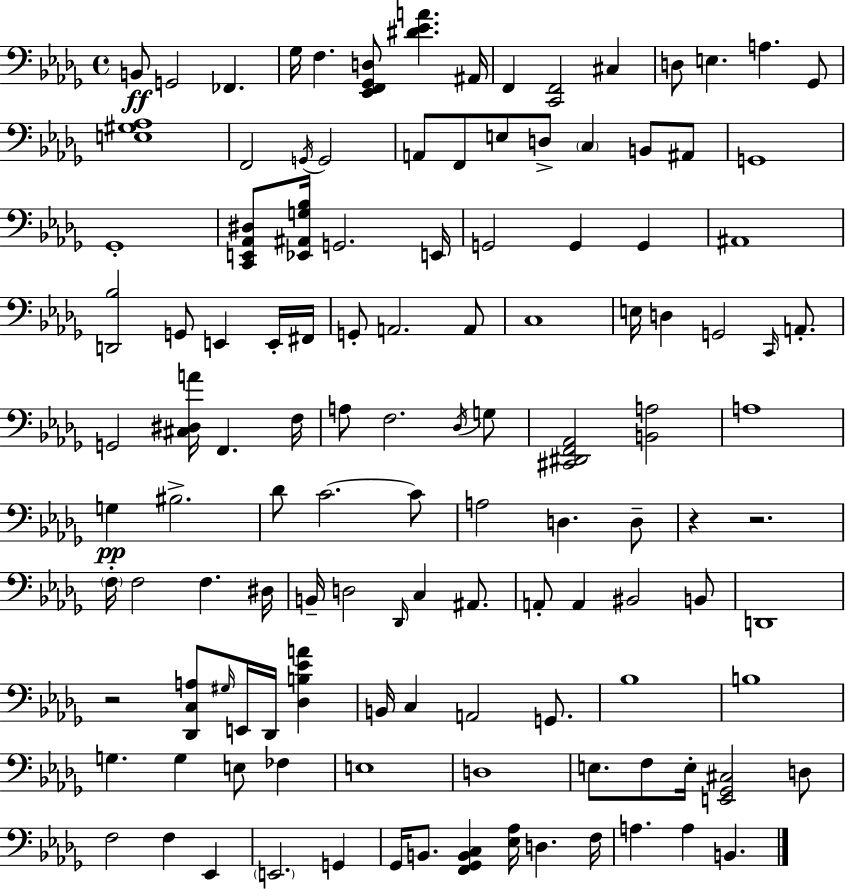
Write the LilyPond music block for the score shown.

{
  \clef bass
  \time 4/4
  \defaultTimeSignature
  \key bes \minor
  b,8\ff g,2 fes,4. | ges16 f4. <ees, f, ges, d>8 <dis' ees' a'>4. ais,16 | f,4 <c, f,>2 cis4 | d8 e4. a4. ges,8 | \break <e gis aes>1 | f,2 \acciaccatura { g,16 } g,2 | a,8 f,8 e8 d8-> \parenthesize c4 b,8 ais,8 | g,1 | \break ges,1-. | <c, e, aes, dis>8 <ees, ais, g bes>16 g,2. e,16 | g,2 g,4 g,4 | ais,1 | \break <d, bes>2 g,8 e,4 e,16-. fis,16 | g,8-. a,2. a,8 | c1 | e16 d4 g,2 \grace { c,16 } a,8.-. | \break g,2 <cis dis a'>16 f,4. f16 | a8 f2. \acciaccatura { des16 } g8 | <cis, dis, f, aes,>2 <b, a>2 | a1 | \break g4\pp bis2.-> | des'8 c'2.~ c'8 | a2 d4. d8-- | r4 r2. | \break \parenthesize f16-. f2 f4. dis16 | b,16-- d2 \grace { des,16 } c4 ais,8. | a,8-. a,4 bis,2 b,8 | d,1 | \break r2 <des, c a>8 \grace { gis16 } e,16 des,16 <des b ees' a'>4 | b,16 c4 a,2 g,8. | bes1 | b1 | \break g4. g4 e8 fes4 | e1 | d1 | e8. f8 e16-. <e, ges, cis>2 d8 | \break f2 f4 ees,4 | \parenthesize e,2. g,4 | ges,16 b,8. <f, ges, b, c>4 <ees aes>16 d4. f16 | a4. a4 b,4. | \break \bar "|."
}